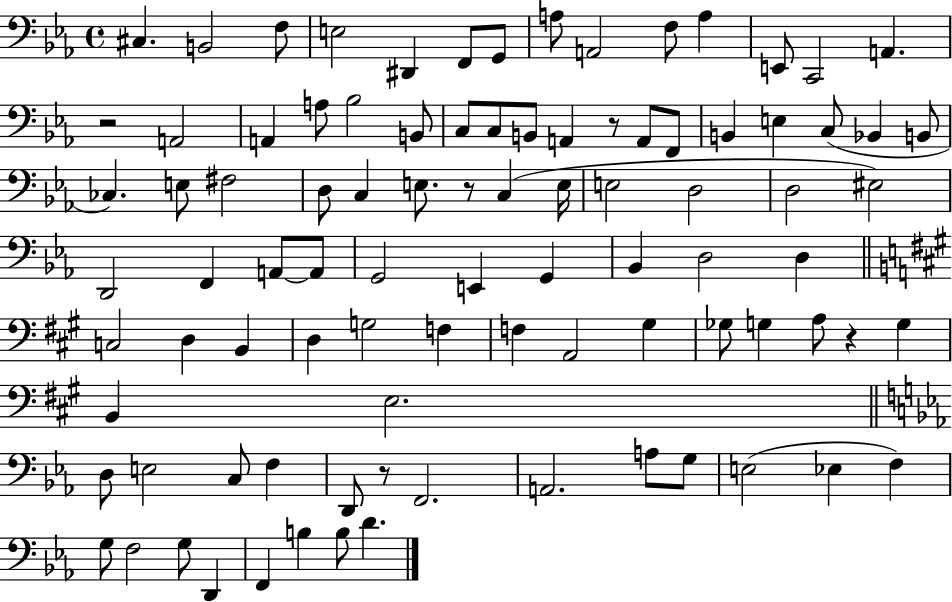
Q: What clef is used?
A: bass